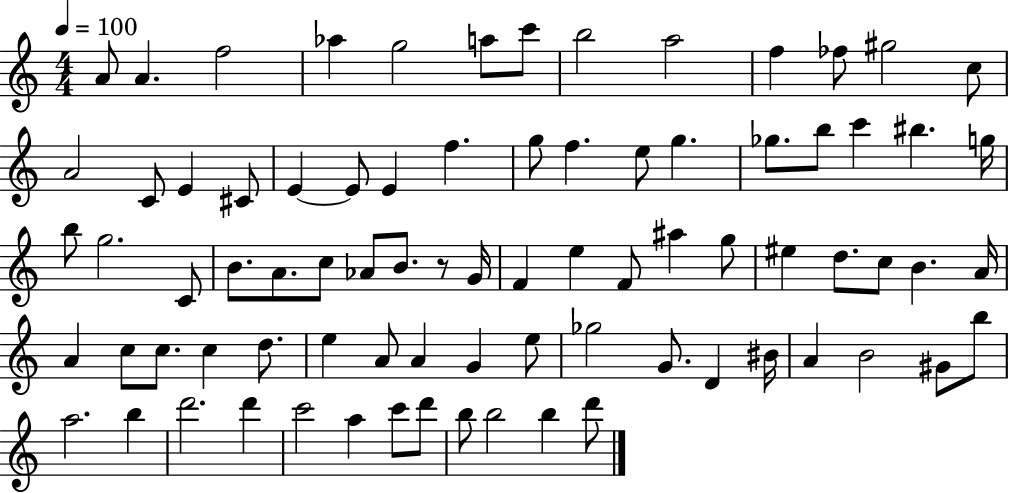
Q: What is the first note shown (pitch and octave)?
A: A4